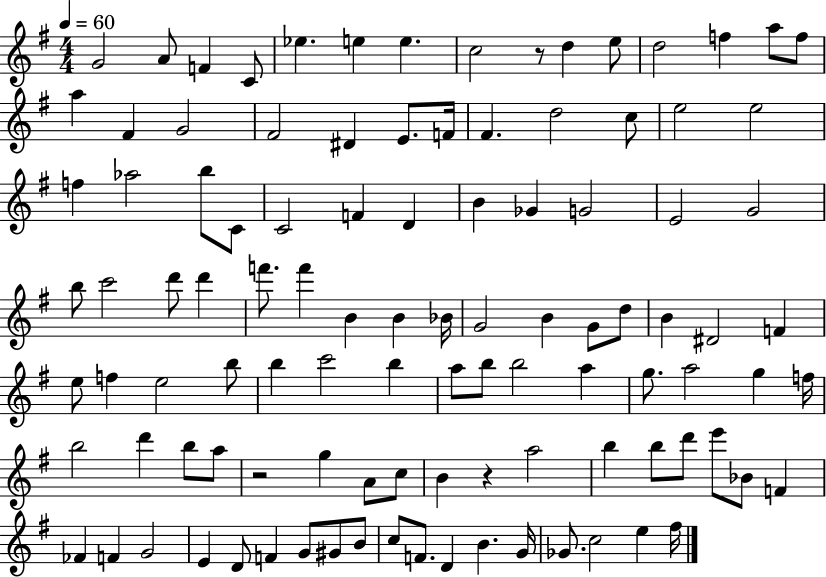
G4/h A4/e F4/q C4/e Eb5/q. E5/q E5/q. C5/h R/e D5/q E5/e D5/h F5/q A5/e F5/e A5/q F#4/q G4/h F#4/h D#4/q E4/e. F4/s F#4/q. D5/h C5/e E5/h E5/h F5/q Ab5/h B5/e C4/e C4/h F4/q D4/q B4/q Gb4/q G4/h E4/h G4/h B5/e C6/h D6/e D6/q F6/e. F6/q B4/q B4/q Bb4/s G4/h B4/q G4/e D5/e B4/q D#4/h F4/q E5/e F5/q E5/h B5/e B5/q C6/h B5/q A5/e B5/e B5/h A5/q G5/e. A5/h G5/q F5/s B5/h D6/q B5/e A5/e R/h G5/q A4/e C5/e B4/q R/q A5/h B5/q B5/e D6/e E6/e Bb4/e F4/q Fb4/q F4/q G4/h E4/q D4/e F4/q G4/e G#4/e B4/e C5/e F4/e. D4/q B4/q. G4/s Gb4/e. C5/h E5/q F#5/s